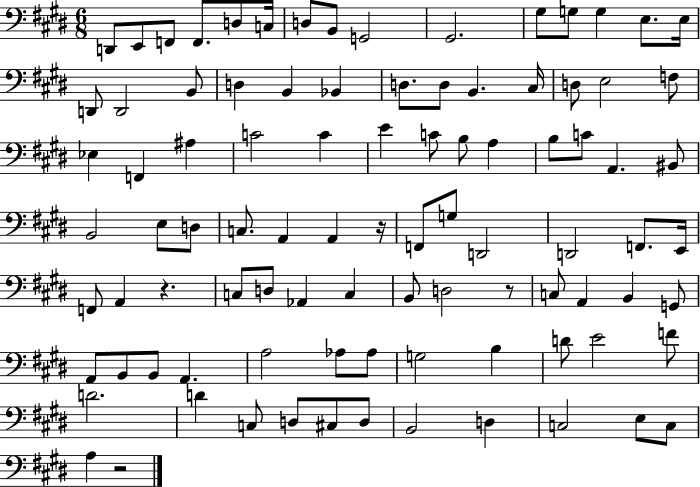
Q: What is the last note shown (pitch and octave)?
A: A3